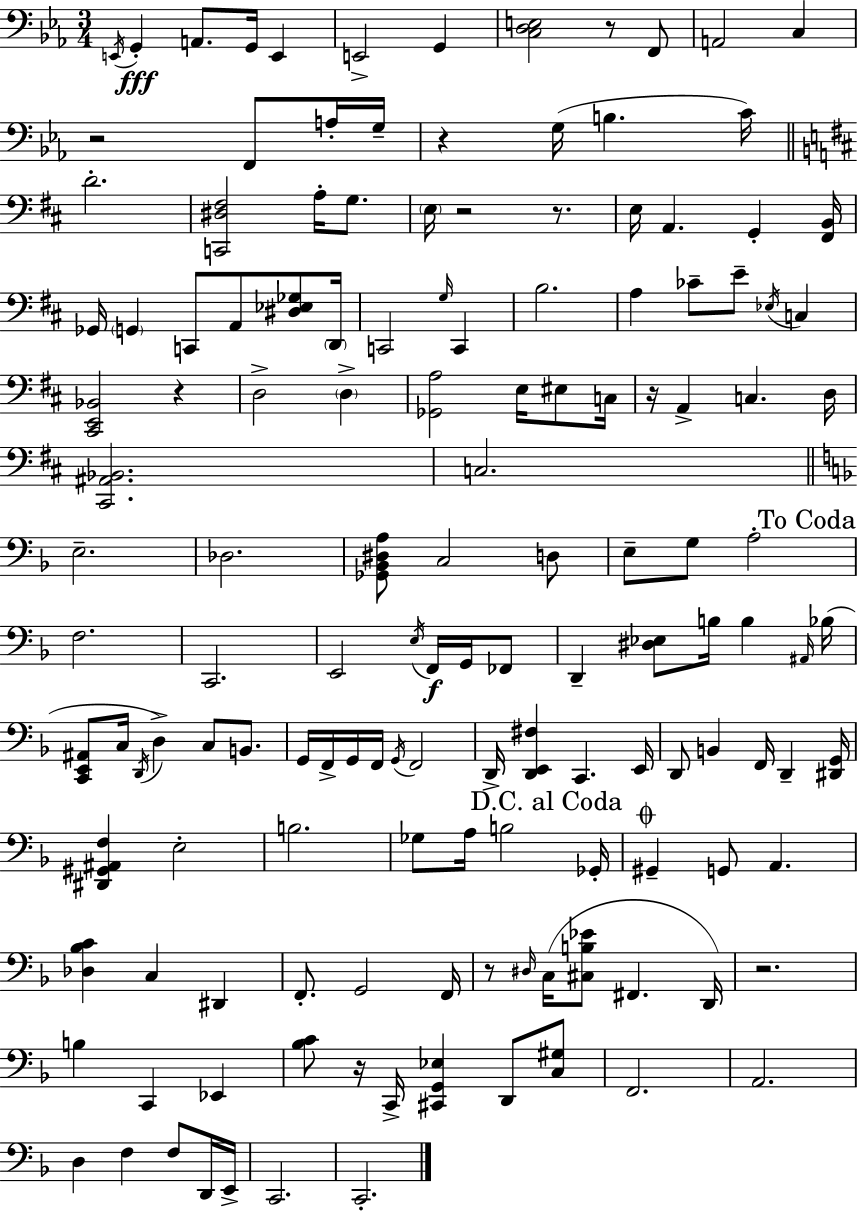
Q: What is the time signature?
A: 3/4